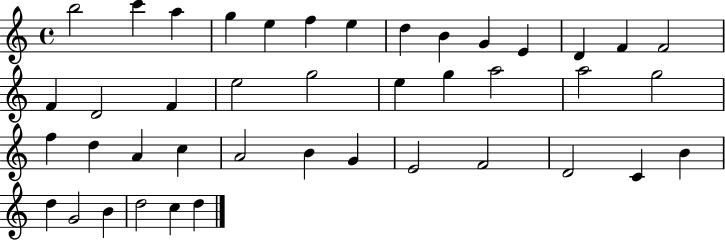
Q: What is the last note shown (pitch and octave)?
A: D5